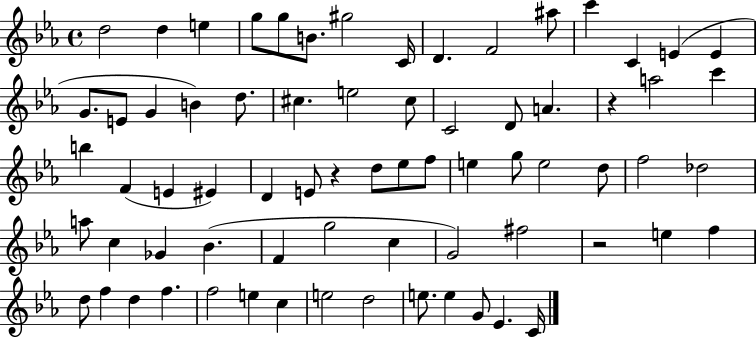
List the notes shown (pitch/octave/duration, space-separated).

D5/h D5/q E5/q G5/e G5/e B4/e. G#5/h C4/s D4/q. F4/h A#5/e C6/q C4/q E4/q E4/q G4/e. E4/e G4/q B4/q D5/e. C#5/q. E5/h C#5/e C4/h D4/e A4/q. R/q A5/h C6/q B5/q F4/q E4/q E#4/q D4/q E4/e R/q D5/e Eb5/e F5/e E5/q G5/e E5/h D5/e F5/h Db5/h A5/e C5/q Gb4/q Bb4/q. F4/q G5/h C5/q G4/h F#5/h R/h E5/q F5/q D5/e F5/q D5/q F5/q. F5/h E5/q C5/q E5/h D5/h E5/e. E5/q G4/e Eb4/q. C4/s